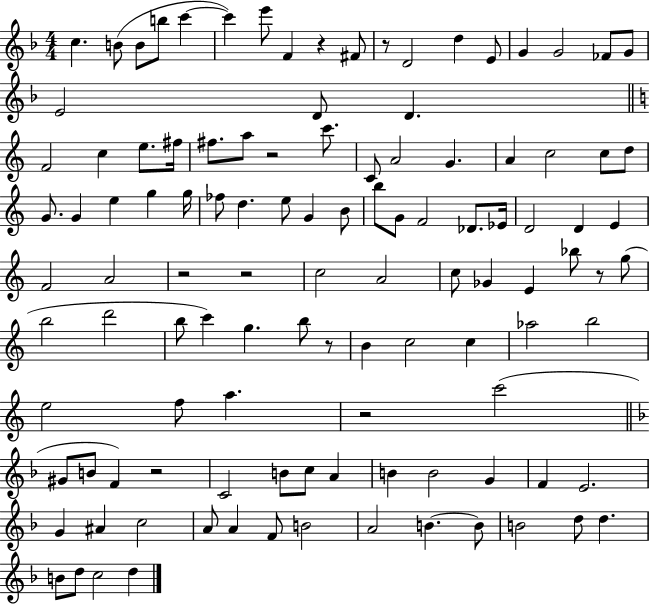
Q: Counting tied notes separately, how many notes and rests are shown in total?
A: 113